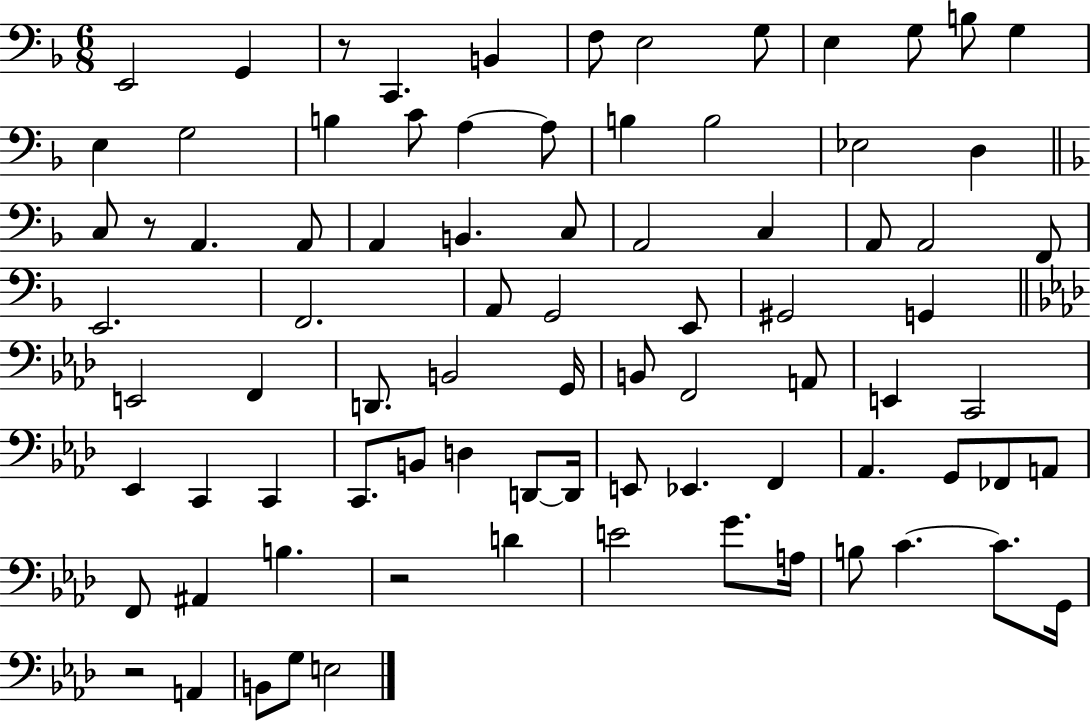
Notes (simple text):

E2/h G2/q R/e C2/q. B2/q F3/e E3/h G3/e E3/q G3/e B3/e G3/q E3/q G3/h B3/q C4/e A3/q A3/e B3/q B3/h Eb3/h D3/q C3/e R/e A2/q. A2/e A2/q B2/q. C3/e A2/h C3/q A2/e A2/h F2/e E2/h. F2/h. A2/e G2/h E2/e G#2/h G2/q E2/h F2/q D2/e. B2/h G2/s B2/e F2/h A2/e E2/q C2/h Eb2/q C2/q C2/q C2/e. B2/e D3/q D2/e D2/s E2/e Eb2/q. F2/q Ab2/q. G2/e Fb2/e A2/e F2/e A#2/q B3/q. R/h D4/q E4/h G4/e. A3/s B3/e C4/q. C4/e. G2/s R/h A2/q B2/e G3/e E3/h